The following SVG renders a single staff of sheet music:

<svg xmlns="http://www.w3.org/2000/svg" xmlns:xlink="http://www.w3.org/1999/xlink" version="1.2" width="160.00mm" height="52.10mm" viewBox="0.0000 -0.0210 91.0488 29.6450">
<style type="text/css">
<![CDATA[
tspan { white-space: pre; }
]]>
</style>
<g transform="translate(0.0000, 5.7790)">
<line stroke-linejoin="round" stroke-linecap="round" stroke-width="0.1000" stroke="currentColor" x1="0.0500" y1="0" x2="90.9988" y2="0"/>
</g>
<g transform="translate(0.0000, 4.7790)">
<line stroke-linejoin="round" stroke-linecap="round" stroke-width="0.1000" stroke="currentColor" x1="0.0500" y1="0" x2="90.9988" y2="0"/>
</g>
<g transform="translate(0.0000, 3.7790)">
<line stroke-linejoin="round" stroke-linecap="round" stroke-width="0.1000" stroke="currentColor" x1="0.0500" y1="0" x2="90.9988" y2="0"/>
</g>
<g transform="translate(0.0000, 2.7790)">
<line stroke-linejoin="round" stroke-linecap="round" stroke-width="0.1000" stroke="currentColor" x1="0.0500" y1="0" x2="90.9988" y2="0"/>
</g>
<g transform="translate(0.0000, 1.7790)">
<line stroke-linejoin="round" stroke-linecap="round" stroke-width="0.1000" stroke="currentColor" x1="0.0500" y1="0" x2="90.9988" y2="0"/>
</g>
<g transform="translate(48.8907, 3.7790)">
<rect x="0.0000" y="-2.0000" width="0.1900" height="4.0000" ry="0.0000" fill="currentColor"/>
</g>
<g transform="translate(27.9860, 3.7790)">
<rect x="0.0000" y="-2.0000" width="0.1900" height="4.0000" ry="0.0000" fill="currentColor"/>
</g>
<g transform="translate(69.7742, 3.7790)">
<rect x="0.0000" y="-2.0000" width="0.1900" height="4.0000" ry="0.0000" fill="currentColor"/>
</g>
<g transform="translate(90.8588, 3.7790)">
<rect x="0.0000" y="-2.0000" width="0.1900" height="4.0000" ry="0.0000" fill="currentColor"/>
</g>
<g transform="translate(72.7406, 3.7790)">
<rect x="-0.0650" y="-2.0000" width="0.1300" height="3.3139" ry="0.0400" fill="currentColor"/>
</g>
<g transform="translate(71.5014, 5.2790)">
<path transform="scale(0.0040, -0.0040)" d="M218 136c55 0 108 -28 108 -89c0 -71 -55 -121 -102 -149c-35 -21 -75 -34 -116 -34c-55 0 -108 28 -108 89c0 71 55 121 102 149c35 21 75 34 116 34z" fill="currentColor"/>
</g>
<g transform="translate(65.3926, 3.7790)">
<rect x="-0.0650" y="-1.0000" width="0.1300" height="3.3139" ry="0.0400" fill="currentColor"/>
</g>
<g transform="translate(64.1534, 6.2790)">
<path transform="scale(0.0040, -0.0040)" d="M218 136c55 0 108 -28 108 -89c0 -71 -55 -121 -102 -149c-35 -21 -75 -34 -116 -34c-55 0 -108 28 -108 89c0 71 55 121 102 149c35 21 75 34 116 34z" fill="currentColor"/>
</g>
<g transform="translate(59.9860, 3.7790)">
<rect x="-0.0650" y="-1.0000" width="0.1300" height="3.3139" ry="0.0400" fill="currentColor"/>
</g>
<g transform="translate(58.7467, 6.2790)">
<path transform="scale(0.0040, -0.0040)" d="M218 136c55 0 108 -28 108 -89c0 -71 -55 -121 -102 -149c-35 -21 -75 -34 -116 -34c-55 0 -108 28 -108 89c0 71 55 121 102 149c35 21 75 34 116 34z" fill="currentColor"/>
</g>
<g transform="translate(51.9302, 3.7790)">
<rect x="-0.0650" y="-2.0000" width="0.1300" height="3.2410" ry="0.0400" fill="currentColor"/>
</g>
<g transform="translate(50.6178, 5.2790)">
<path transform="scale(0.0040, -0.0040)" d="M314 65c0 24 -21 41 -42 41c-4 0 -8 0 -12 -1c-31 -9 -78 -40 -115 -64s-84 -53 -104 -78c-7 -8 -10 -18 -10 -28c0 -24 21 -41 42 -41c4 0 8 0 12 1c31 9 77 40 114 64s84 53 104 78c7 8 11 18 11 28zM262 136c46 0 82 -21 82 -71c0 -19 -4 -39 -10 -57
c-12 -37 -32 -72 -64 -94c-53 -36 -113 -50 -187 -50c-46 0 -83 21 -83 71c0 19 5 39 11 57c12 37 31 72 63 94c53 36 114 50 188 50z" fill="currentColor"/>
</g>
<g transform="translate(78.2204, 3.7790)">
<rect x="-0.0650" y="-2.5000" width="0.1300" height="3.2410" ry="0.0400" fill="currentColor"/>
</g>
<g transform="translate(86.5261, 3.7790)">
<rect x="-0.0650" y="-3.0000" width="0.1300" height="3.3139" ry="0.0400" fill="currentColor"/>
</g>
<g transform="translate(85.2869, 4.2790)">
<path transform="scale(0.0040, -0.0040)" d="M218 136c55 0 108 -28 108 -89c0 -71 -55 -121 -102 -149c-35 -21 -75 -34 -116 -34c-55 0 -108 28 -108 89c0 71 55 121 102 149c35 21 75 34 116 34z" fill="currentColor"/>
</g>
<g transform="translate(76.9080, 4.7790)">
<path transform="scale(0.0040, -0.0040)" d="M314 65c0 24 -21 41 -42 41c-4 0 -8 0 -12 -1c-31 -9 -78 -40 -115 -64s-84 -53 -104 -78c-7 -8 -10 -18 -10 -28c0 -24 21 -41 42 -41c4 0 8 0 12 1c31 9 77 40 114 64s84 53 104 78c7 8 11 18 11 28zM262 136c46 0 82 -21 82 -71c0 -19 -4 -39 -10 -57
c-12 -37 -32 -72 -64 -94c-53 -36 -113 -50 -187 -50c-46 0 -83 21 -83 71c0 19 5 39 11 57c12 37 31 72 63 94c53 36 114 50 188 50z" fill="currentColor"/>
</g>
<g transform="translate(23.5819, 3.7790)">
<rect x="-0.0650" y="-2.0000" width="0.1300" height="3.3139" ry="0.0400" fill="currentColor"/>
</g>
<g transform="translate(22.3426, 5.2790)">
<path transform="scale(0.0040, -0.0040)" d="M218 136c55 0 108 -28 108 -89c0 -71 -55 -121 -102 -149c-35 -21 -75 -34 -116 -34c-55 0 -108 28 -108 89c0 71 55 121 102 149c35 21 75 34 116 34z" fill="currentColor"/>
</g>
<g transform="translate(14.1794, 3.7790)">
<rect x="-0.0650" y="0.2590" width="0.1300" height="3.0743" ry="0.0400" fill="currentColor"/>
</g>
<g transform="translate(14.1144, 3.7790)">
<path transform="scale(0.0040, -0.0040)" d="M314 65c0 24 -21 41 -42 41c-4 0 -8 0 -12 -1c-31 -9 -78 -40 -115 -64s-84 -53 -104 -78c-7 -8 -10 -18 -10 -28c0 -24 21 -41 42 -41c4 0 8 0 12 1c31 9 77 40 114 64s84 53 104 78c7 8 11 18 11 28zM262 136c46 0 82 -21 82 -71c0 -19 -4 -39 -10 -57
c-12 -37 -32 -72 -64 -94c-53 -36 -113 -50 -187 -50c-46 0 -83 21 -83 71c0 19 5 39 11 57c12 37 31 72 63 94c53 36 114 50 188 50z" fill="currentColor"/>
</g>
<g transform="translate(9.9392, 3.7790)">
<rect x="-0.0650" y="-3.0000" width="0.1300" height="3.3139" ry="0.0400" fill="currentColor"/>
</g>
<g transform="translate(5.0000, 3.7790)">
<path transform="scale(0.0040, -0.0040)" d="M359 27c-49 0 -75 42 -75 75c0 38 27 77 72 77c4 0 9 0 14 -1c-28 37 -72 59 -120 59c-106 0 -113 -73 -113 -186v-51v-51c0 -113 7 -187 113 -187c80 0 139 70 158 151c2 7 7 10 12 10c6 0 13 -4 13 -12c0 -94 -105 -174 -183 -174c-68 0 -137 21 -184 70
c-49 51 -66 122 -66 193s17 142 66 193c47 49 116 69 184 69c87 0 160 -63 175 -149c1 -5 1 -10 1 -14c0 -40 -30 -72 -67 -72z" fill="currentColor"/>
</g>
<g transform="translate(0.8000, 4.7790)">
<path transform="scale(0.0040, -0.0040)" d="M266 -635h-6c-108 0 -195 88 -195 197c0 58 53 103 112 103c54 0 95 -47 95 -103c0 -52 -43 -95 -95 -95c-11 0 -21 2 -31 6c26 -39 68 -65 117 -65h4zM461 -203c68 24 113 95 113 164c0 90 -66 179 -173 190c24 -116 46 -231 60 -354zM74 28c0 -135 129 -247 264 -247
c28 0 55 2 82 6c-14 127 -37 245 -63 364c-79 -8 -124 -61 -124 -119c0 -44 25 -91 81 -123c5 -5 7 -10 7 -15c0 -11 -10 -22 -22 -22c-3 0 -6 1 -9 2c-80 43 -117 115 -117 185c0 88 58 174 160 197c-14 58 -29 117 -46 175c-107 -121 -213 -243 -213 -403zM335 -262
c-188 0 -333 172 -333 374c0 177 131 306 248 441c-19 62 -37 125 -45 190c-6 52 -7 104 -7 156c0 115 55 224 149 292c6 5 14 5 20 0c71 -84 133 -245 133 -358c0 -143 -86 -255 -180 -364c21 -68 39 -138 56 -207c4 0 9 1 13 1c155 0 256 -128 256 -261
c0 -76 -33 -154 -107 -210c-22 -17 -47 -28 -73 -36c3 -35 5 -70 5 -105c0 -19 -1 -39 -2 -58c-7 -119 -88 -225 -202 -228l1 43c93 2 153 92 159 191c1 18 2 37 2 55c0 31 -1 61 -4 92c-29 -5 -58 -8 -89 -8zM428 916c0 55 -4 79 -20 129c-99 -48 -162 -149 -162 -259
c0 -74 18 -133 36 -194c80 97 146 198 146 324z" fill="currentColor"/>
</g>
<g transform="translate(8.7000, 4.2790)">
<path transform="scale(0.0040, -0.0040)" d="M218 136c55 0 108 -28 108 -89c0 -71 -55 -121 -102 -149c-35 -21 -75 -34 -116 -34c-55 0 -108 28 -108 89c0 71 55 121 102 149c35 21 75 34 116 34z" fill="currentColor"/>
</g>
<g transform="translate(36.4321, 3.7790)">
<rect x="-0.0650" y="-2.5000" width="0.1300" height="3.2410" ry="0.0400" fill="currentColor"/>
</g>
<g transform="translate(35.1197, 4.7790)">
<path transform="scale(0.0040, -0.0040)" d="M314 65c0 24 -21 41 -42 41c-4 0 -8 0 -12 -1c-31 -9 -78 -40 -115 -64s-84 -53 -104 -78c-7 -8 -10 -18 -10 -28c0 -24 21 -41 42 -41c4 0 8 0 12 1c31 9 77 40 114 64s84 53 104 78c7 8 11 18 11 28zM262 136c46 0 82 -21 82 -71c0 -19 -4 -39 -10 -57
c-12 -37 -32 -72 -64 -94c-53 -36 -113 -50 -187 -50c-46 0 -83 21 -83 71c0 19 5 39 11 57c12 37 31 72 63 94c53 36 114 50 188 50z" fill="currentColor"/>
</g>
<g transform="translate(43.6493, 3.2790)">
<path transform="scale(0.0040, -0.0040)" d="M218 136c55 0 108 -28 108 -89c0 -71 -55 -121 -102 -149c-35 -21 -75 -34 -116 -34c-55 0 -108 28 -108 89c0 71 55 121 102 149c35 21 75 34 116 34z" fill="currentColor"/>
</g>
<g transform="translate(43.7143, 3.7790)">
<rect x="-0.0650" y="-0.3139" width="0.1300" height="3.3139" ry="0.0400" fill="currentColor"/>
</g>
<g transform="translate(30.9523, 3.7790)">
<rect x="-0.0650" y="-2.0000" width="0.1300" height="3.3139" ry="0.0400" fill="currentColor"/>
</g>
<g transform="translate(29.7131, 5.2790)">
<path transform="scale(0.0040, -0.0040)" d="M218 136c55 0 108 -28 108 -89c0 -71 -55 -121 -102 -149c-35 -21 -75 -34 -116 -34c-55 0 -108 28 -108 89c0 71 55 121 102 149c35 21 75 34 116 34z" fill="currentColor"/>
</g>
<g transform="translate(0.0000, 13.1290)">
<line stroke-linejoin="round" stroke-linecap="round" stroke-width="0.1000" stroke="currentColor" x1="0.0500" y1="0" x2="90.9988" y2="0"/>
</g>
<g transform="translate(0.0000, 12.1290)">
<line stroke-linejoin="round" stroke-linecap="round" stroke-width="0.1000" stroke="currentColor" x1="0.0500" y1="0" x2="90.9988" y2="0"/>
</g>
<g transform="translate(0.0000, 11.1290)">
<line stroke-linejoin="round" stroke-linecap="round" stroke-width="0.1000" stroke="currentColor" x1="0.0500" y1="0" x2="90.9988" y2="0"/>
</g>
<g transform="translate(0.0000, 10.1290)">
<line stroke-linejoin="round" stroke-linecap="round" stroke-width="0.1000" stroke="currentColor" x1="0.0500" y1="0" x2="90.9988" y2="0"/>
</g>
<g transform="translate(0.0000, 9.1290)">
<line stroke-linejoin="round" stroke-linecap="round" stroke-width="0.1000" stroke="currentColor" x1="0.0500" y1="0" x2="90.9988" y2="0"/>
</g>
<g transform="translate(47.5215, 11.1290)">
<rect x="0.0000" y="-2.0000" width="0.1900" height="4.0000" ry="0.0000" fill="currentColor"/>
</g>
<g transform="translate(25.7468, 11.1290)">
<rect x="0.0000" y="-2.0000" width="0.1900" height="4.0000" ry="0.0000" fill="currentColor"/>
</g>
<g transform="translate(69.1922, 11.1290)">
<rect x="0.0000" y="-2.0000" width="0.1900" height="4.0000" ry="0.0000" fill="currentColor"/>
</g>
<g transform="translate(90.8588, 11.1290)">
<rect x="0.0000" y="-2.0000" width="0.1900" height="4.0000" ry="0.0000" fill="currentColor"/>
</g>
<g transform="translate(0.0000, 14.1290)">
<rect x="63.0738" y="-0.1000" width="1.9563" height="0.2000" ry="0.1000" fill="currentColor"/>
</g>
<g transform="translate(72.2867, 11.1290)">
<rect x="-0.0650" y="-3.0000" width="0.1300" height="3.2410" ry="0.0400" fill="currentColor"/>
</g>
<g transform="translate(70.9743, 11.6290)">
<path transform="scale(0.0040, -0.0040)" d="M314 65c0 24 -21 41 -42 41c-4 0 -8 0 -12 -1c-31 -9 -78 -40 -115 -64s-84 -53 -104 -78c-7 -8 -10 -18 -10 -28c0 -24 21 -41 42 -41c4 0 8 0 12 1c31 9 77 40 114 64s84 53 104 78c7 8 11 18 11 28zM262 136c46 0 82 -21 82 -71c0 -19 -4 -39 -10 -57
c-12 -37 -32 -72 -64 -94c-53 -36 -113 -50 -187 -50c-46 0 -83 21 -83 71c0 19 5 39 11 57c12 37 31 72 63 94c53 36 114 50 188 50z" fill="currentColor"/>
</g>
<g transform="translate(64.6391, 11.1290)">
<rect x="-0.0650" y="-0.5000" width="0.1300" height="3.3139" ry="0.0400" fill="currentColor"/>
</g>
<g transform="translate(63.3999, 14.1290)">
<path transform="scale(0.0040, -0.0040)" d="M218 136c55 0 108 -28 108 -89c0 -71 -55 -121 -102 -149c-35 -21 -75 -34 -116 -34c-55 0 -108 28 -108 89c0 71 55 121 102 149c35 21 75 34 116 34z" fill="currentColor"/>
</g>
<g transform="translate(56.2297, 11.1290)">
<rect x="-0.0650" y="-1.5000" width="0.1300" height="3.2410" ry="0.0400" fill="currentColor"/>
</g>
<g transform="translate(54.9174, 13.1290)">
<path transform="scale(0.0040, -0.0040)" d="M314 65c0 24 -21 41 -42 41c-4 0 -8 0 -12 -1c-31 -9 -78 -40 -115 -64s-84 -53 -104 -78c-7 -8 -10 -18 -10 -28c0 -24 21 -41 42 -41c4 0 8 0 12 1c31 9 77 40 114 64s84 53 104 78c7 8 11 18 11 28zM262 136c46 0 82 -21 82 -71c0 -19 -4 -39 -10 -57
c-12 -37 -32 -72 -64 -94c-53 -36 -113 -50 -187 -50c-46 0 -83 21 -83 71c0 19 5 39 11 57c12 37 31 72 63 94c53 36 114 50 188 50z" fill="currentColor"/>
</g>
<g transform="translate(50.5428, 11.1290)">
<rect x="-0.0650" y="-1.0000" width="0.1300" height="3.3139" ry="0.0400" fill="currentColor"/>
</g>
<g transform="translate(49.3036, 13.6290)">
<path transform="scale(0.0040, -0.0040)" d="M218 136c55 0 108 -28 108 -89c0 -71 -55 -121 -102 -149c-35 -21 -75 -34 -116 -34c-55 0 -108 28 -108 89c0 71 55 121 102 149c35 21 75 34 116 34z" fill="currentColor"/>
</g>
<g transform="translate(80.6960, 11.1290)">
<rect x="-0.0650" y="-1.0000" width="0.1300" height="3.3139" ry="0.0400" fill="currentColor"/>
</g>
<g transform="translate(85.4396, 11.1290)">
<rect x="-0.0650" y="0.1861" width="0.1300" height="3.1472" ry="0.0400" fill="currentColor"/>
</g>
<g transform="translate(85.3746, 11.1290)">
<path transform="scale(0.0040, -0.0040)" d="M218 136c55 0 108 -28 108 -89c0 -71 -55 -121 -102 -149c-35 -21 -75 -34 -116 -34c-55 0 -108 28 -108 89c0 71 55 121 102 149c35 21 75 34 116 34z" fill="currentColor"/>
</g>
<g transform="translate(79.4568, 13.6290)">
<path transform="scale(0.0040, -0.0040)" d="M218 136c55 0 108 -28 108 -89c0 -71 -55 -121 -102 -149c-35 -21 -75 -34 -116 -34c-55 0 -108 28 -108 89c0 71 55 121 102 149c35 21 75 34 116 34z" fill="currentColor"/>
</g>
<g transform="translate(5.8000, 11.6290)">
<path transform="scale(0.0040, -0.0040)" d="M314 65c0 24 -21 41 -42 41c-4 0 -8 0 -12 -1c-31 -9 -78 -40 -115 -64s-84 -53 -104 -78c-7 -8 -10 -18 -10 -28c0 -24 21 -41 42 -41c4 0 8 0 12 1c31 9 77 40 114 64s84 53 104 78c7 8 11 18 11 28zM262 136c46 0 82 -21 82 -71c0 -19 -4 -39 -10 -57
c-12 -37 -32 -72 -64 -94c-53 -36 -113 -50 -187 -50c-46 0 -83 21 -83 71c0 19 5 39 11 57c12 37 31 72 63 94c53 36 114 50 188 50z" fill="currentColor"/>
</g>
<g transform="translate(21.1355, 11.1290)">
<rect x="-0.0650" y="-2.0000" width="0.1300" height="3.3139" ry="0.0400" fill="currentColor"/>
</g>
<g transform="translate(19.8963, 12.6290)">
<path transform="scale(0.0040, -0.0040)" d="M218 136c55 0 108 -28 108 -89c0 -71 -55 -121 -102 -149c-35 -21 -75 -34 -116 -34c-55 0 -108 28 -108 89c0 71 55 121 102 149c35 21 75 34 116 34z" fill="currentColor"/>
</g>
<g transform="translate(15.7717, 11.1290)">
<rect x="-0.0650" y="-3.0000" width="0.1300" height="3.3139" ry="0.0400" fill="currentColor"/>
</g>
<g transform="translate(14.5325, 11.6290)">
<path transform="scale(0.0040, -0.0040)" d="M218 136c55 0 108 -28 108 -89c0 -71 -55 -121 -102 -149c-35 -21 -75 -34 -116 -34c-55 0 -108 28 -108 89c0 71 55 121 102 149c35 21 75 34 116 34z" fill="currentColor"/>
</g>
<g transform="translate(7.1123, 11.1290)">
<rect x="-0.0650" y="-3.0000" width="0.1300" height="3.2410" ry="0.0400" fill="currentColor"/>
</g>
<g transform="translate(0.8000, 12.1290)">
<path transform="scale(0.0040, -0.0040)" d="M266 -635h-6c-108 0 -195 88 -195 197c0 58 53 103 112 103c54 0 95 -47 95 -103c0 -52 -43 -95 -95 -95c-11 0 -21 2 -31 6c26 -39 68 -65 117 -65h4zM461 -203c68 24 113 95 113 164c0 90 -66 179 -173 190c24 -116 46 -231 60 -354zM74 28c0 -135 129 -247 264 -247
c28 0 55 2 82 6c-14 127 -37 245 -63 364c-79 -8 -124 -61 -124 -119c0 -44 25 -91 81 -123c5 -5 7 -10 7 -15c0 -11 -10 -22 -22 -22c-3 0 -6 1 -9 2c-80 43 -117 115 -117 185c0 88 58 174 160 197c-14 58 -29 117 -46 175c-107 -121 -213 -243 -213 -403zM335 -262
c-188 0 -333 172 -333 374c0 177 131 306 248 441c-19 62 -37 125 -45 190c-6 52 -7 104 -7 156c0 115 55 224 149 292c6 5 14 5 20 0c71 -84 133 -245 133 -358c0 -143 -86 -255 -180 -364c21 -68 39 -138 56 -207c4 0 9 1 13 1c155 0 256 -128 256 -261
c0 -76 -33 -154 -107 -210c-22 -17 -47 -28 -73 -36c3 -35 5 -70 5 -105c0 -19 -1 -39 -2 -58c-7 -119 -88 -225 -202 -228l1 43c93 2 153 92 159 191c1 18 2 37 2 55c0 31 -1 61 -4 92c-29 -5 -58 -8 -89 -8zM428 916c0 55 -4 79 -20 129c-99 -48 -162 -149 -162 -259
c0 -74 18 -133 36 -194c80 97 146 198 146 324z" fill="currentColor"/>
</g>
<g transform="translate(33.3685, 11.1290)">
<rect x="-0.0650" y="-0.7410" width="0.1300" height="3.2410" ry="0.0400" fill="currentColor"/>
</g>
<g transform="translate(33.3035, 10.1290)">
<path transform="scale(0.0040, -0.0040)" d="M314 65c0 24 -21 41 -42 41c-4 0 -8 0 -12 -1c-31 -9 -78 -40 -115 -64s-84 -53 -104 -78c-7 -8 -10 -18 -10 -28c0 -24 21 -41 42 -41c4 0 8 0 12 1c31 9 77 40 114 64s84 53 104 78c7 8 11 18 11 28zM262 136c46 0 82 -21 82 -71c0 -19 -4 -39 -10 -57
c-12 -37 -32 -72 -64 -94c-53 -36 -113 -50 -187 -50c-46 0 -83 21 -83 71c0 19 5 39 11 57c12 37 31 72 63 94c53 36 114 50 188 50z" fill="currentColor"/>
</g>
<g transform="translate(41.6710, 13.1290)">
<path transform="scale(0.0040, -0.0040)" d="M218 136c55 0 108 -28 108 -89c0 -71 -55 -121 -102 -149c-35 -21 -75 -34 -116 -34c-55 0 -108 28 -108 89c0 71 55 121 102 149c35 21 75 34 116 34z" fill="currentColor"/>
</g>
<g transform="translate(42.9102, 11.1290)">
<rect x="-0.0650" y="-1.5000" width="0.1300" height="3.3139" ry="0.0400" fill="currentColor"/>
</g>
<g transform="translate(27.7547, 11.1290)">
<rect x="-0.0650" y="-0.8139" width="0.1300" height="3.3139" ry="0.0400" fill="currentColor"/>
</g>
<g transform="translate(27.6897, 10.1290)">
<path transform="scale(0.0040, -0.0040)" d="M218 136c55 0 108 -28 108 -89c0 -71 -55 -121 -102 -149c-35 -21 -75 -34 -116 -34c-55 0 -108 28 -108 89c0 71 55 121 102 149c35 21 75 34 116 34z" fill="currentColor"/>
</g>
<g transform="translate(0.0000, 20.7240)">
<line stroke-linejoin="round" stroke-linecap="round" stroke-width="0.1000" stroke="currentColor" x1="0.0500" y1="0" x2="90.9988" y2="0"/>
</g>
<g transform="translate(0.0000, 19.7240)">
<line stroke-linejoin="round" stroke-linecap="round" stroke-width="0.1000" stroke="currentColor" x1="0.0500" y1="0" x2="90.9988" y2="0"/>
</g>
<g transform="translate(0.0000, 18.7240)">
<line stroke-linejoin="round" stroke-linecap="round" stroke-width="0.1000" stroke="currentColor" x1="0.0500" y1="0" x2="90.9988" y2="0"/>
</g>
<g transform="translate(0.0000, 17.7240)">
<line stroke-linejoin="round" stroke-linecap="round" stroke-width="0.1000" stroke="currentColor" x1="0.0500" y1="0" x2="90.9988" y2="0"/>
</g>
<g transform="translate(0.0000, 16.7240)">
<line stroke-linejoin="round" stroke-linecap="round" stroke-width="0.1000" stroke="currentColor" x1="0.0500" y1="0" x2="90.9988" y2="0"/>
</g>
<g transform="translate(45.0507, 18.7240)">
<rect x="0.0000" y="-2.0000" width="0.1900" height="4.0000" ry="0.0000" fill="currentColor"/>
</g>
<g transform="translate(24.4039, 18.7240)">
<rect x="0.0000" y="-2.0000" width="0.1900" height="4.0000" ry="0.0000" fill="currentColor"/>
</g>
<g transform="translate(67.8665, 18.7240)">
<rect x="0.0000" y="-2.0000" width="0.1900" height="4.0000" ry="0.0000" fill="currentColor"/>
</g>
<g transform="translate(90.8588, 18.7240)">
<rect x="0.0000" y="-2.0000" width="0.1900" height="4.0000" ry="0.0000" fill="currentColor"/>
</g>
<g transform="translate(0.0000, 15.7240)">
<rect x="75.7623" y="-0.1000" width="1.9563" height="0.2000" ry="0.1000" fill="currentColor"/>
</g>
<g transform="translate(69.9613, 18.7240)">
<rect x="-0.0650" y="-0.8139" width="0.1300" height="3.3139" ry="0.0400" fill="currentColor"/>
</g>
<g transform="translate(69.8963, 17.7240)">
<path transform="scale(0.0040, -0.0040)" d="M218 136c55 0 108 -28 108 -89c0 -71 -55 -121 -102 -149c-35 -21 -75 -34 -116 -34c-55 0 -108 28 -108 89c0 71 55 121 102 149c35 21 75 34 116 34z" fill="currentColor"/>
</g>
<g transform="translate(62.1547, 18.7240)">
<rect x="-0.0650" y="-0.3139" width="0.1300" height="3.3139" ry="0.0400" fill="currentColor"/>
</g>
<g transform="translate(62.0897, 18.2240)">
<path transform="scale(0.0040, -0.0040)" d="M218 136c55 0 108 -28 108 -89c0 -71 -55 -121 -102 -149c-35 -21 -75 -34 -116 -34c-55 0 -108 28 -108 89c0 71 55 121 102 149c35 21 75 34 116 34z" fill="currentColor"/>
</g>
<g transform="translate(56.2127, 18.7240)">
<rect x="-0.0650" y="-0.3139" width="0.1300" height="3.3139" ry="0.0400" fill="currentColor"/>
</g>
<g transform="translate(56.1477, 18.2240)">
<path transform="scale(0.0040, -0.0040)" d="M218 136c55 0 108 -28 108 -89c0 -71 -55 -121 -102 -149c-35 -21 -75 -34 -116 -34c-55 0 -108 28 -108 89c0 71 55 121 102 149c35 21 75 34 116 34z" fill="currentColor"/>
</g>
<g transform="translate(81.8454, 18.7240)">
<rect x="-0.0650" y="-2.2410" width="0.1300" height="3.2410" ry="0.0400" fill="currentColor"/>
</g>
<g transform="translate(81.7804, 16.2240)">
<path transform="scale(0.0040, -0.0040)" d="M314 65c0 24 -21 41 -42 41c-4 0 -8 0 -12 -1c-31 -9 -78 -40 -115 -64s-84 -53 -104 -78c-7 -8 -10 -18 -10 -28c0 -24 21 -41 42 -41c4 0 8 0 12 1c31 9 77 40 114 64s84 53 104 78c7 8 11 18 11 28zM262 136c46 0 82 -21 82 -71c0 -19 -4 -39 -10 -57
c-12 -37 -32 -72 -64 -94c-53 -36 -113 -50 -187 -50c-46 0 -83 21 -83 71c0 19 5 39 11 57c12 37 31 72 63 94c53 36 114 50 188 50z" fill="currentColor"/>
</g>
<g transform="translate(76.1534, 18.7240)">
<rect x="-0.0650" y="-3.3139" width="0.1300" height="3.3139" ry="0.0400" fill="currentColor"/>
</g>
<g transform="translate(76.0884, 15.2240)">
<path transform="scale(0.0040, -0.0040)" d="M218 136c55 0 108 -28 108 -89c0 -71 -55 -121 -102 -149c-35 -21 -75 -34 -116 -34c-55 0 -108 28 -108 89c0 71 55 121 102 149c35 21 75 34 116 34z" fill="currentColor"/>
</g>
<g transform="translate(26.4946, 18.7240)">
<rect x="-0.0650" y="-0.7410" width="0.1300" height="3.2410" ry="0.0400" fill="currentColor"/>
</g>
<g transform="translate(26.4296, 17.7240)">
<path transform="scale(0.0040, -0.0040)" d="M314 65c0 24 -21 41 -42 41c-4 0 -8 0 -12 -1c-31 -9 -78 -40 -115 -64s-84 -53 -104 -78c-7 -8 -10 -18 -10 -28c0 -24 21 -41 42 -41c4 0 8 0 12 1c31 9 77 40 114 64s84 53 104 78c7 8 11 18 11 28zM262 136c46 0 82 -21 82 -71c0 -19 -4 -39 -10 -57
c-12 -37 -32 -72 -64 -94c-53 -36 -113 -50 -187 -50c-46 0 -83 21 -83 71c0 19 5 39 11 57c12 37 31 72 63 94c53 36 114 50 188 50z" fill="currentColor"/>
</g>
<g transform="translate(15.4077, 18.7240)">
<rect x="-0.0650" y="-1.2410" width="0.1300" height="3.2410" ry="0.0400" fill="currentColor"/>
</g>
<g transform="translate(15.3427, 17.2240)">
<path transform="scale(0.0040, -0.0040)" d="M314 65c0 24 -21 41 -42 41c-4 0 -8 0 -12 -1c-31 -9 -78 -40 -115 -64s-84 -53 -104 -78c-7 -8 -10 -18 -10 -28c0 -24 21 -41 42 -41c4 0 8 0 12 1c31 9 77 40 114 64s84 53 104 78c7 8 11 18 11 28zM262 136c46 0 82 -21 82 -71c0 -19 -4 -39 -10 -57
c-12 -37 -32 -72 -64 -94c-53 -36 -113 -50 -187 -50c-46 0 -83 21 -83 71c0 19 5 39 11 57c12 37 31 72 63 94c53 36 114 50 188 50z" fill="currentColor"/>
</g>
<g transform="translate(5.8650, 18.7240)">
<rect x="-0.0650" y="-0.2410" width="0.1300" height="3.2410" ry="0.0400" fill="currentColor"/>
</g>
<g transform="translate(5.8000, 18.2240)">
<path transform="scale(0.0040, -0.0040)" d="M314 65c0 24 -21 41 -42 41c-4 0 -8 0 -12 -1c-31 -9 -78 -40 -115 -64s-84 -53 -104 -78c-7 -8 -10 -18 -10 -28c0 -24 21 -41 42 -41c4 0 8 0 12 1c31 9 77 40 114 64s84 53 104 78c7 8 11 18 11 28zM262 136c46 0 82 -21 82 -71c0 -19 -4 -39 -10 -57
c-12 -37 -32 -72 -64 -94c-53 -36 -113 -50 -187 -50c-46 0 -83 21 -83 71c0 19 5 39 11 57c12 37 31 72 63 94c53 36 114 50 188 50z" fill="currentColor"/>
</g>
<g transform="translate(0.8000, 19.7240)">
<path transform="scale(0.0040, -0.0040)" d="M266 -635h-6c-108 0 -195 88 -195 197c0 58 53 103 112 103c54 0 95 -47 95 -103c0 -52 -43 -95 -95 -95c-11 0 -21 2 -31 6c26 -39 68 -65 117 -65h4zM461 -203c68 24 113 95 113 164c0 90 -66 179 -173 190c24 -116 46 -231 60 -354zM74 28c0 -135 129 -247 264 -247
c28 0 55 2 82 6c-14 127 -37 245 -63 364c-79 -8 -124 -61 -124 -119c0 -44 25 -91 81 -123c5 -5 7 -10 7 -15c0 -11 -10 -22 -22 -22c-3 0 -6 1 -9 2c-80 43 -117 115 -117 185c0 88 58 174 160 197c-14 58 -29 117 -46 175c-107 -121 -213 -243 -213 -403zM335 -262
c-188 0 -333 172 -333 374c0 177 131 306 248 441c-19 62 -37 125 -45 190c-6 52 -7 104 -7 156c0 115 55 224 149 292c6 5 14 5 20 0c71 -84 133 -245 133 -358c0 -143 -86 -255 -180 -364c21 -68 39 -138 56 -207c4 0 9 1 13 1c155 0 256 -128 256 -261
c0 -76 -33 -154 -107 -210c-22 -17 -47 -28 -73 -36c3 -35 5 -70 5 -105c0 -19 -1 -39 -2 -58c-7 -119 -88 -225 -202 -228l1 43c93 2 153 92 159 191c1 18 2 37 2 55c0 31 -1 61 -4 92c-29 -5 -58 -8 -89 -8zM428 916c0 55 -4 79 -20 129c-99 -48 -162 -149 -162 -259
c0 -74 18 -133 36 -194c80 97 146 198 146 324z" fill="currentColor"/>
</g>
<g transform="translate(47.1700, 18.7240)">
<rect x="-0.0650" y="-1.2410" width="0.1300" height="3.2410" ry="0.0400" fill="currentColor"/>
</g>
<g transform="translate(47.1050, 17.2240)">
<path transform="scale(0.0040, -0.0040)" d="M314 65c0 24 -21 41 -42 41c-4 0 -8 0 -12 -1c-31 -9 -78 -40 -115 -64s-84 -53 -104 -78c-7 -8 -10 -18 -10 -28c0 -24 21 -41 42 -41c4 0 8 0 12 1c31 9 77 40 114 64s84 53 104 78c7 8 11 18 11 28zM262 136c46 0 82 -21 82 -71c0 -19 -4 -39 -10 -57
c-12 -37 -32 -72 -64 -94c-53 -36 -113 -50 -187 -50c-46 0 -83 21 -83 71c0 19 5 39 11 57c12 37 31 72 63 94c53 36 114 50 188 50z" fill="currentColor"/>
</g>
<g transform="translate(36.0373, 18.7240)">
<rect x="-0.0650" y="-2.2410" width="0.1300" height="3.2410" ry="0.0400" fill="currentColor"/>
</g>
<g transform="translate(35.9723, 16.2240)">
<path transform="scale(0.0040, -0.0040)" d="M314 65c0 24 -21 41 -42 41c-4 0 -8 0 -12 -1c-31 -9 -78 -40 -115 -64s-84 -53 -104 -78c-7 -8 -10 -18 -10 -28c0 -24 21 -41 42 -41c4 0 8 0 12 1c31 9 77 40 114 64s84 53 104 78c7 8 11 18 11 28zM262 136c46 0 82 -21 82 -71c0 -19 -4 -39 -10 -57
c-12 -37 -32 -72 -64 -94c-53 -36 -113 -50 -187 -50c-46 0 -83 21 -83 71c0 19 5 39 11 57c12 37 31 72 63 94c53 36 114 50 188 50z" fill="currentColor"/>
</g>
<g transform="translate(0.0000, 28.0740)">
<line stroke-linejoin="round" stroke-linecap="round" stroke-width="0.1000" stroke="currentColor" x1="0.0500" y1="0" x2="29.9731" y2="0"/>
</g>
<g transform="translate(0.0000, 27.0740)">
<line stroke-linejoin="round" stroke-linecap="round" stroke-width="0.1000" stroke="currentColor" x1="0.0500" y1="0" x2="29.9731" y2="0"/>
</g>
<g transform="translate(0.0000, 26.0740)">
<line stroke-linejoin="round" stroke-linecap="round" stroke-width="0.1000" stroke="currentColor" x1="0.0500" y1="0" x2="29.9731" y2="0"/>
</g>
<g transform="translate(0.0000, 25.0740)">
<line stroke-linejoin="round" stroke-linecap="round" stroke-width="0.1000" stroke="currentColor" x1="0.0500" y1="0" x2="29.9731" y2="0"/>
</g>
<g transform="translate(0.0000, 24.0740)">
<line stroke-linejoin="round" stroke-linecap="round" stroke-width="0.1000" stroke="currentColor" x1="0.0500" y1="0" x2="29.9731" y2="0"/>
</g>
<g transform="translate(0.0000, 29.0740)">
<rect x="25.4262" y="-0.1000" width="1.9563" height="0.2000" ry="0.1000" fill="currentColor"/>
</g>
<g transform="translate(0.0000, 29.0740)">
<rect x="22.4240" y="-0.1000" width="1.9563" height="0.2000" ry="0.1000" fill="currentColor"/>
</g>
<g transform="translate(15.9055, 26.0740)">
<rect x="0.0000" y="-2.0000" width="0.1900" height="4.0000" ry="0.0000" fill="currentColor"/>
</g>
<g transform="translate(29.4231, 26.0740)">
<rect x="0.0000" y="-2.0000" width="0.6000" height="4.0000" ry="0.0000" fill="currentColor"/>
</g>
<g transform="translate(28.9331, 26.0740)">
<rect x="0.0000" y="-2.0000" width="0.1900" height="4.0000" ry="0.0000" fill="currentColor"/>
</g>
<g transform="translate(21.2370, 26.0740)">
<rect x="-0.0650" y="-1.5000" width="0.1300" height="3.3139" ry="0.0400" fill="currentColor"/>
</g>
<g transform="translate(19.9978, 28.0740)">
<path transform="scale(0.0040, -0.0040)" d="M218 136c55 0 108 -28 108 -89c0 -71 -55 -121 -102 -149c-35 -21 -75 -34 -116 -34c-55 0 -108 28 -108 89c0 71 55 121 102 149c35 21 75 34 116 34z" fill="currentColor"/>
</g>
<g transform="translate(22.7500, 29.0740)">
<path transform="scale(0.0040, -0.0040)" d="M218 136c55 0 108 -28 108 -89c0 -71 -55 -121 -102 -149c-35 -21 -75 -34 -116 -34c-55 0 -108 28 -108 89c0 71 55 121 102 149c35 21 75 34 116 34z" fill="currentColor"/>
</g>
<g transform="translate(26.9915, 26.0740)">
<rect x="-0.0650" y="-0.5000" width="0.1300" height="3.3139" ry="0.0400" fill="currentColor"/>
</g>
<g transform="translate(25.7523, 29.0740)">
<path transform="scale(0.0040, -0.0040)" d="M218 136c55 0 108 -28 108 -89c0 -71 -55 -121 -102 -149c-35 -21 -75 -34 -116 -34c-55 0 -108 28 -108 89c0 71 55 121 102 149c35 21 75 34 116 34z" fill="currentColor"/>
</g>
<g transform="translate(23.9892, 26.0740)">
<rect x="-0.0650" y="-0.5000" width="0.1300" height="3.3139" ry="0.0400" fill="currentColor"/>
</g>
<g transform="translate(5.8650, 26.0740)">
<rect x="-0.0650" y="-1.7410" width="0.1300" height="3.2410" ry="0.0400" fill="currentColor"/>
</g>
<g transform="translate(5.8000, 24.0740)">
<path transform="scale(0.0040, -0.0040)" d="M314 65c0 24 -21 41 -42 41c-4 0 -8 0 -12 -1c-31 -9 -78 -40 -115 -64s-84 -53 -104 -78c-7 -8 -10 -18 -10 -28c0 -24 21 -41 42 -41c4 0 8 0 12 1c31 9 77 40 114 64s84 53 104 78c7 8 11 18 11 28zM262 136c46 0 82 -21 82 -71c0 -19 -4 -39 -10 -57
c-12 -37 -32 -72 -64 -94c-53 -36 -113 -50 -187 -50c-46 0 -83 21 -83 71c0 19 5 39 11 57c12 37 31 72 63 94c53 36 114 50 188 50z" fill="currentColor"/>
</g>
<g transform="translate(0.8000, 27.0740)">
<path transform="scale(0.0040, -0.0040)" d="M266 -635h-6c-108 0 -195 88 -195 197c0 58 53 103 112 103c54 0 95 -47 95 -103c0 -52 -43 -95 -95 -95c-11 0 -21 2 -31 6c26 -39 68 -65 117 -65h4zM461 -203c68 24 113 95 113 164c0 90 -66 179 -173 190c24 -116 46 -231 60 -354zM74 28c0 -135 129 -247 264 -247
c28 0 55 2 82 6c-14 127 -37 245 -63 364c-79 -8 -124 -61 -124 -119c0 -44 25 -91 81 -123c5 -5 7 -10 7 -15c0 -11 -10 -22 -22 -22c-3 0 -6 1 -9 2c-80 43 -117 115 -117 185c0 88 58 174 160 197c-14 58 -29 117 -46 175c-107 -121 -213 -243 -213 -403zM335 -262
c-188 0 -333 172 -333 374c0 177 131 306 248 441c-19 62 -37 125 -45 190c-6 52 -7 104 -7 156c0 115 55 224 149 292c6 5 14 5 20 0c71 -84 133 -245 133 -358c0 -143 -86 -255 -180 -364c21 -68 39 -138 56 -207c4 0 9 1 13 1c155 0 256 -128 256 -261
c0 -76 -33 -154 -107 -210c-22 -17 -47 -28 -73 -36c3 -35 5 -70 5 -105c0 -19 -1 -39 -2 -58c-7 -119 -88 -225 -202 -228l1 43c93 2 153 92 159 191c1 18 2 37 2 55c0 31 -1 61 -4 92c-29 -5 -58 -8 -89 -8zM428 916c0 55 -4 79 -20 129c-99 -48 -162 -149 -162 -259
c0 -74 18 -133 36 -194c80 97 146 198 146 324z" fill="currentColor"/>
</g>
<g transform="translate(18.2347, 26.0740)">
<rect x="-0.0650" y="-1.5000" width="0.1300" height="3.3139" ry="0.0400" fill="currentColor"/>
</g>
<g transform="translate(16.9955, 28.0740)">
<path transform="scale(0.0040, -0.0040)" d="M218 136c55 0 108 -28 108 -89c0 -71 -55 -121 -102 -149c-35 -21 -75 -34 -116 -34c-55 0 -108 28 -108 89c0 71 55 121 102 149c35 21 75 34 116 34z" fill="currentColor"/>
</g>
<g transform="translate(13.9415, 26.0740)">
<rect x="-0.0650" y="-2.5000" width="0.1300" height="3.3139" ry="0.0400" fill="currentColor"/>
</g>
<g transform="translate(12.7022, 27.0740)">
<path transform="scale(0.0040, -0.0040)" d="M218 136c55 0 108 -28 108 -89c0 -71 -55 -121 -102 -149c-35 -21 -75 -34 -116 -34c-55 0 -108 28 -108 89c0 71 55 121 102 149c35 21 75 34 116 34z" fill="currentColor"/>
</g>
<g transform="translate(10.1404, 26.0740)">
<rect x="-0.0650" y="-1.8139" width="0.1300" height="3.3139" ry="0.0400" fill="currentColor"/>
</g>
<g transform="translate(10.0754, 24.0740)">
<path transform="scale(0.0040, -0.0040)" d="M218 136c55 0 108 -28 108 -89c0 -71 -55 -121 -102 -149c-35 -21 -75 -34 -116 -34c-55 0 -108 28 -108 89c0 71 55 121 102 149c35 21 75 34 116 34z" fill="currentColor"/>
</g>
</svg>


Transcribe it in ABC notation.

X:1
T:
M:C
L:1/8
K:C
A2 B4 F2 | F2 G4 c2 | F4 D2 D2 | F2 G4 A2 |
A4 A2 F2 | d2 d4 E2 | D2 E4 C2 | A4 D2 B2 |
c4 e4 | d4 g4 | e4 c2 c2 | d2 b2 g4 |
f4 f2 G2 | E2 E2 C2 C2 |]